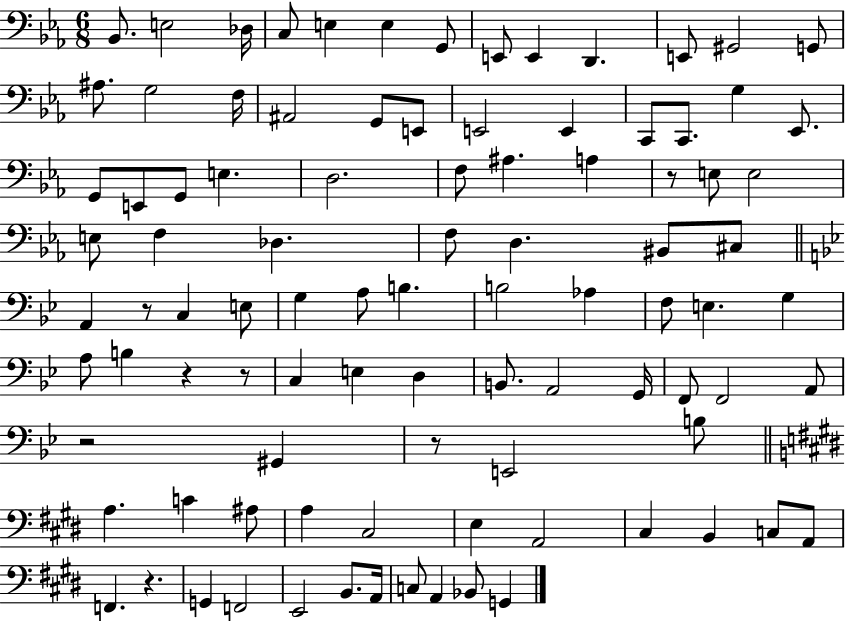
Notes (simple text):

Bb2/e. E3/h Db3/s C3/e E3/q E3/q G2/e E2/e E2/q D2/q. E2/e G#2/h G2/e A#3/e. G3/h F3/s A#2/h G2/e E2/e E2/h E2/q C2/e C2/e. G3/q Eb2/e. G2/e E2/e G2/e E3/q. D3/h. F3/e A#3/q. A3/q R/e E3/e E3/h E3/e F3/q Db3/q. F3/e D3/q. B#2/e C#3/e A2/q R/e C3/q E3/e G3/q A3/e B3/q. B3/h Ab3/q F3/e E3/q. G3/q A3/e B3/q R/q R/e C3/q E3/q D3/q B2/e. A2/h G2/s F2/e F2/h A2/e R/h G#2/q R/e E2/h B3/e A3/q. C4/q A#3/e A3/q C#3/h E3/q A2/h C#3/q B2/q C3/e A2/e F2/q. R/q. G2/q F2/h E2/h B2/e. A2/s C3/e A2/q Bb2/e G2/q